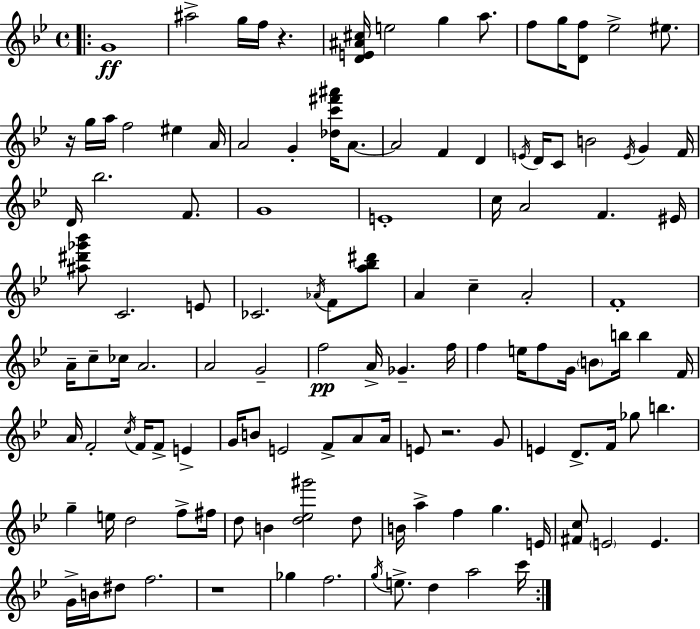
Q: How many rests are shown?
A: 4